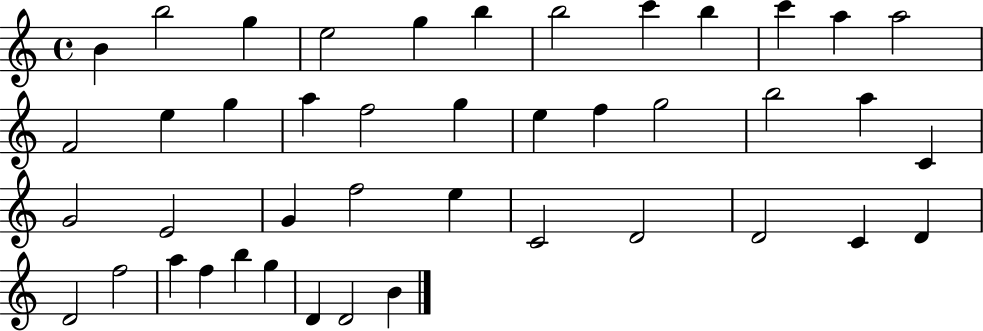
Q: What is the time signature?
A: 4/4